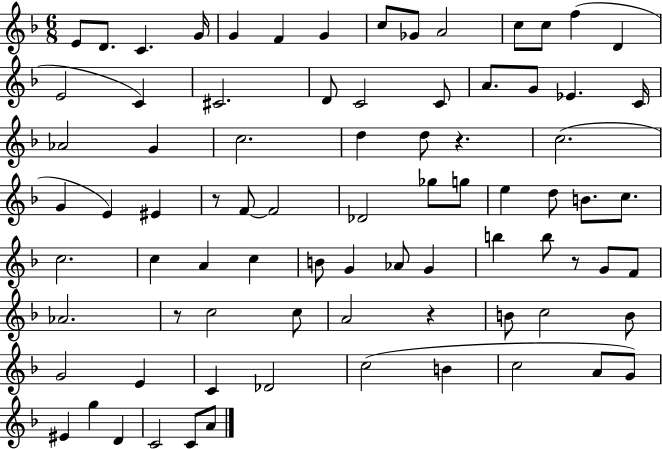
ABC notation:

X:1
T:
M:6/8
L:1/8
K:F
E D3/2 C3 G/2 | G2 F2 G2 | c _G A4 | c c (f2 D2 |
E4 C2) | ^C6 | D C4 C | A3/2 G _E3 C/2 |
_A4 G2 | c6 | d2 d z3 | (c6 |
G2 E2) ^E2 | z F- F4 | _D4 _g =g | e2 d =B3/2 c3/2 |
c6 | c2 A2 c2 | =B G2 _A G2 | =b2 =b z G F |
_A6 | z c4 c | A4 z2 | =B c4 =B |
G4 E2 | C2 _D4 | (c4 =B2 | c4 A G) |
^E2 g2 D2 | C4 C A |]